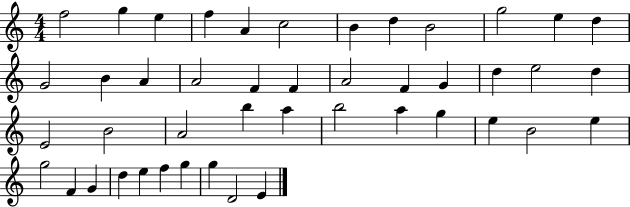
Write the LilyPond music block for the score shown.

{
  \clef treble
  \numericTimeSignature
  \time 4/4
  \key c \major
  f''2 g''4 e''4 | f''4 a'4 c''2 | b'4 d''4 b'2 | g''2 e''4 d''4 | \break g'2 b'4 a'4 | a'2 f'4 f'4 | a'2 f'4 g'4 | d''4 e''2 d''4 | \break e'2 b'2 | a'2 b''4 a''4 | b''2 a''4 g''4 | e''4 b'2 e''4 | \break g''2 f'4 g'4 | d''4 e''4 f''4 g''4 | g''4 d'2 e'4 | \bar "|."
}